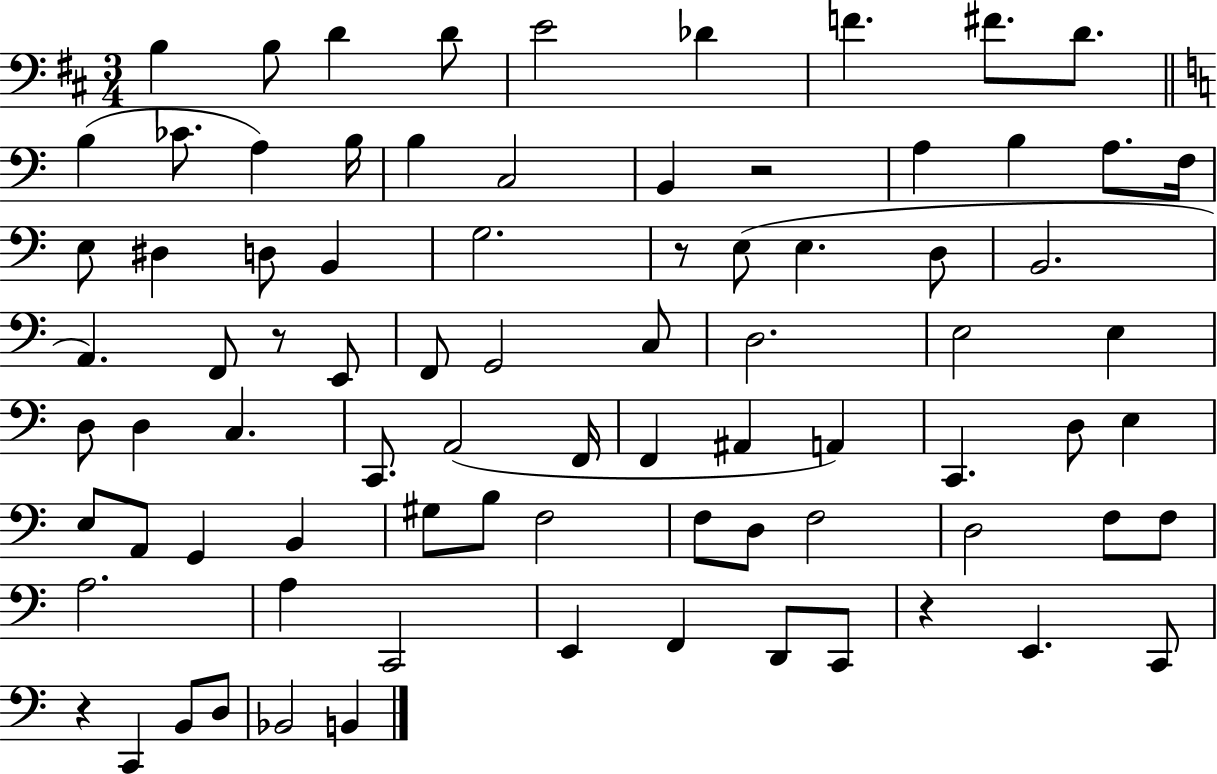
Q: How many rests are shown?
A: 5